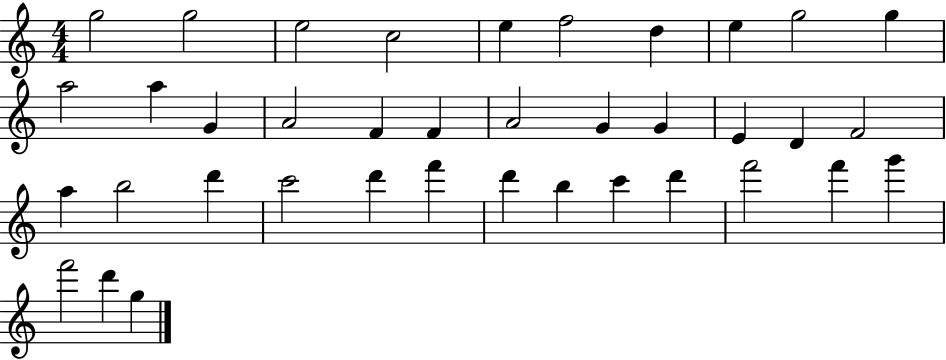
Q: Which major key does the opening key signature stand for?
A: C major